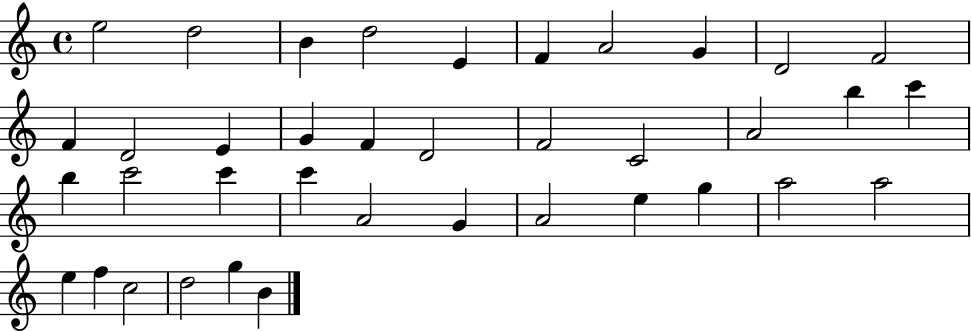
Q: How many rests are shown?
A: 0